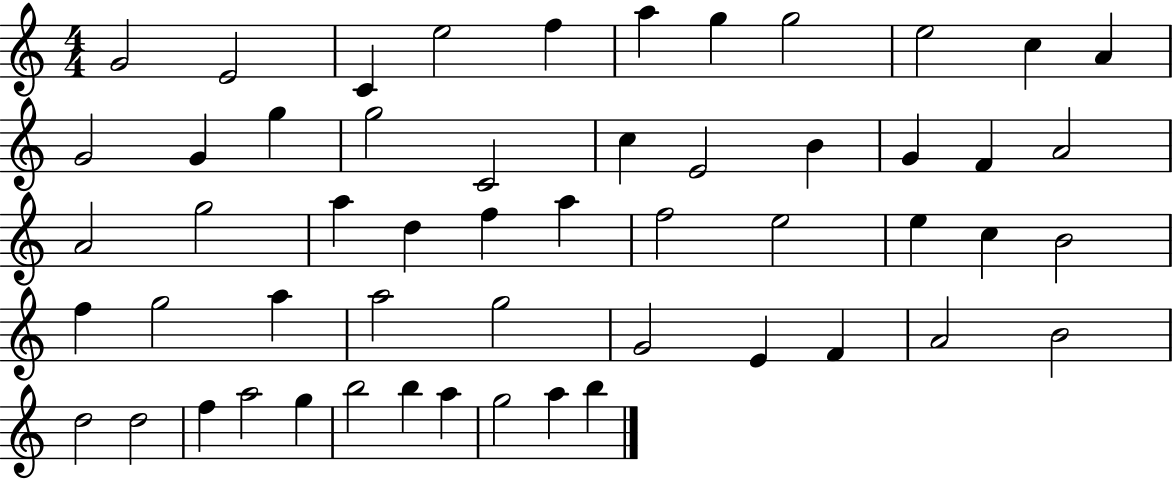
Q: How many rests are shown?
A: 0